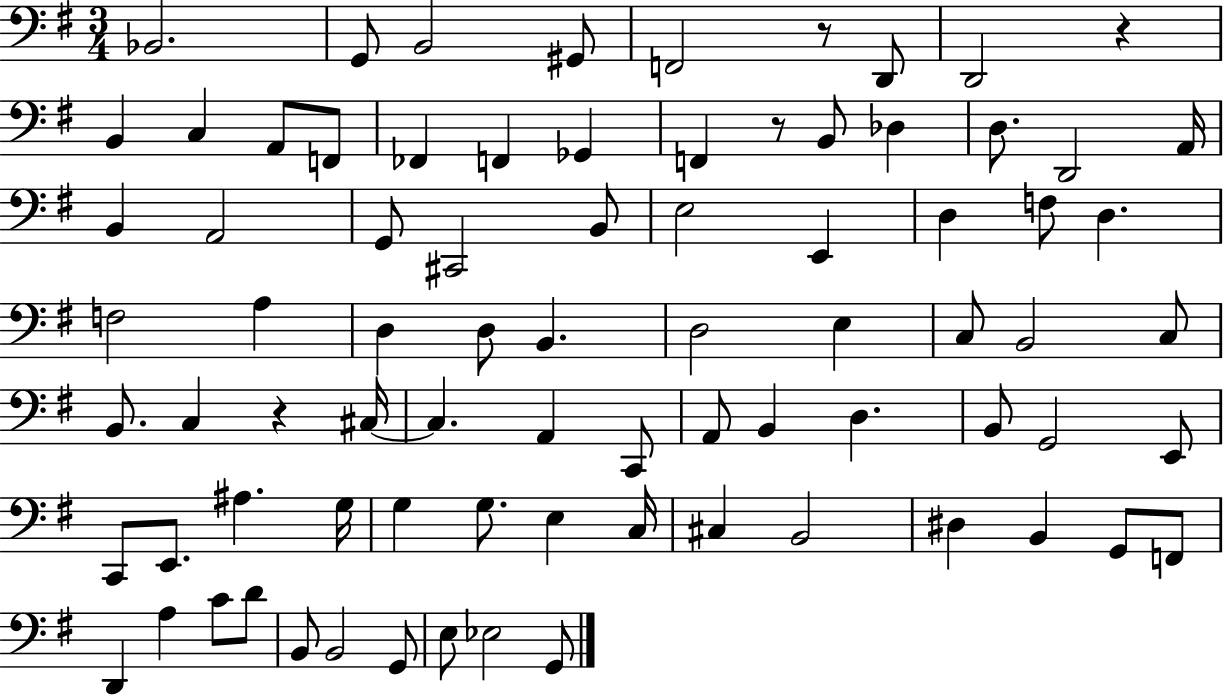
X:1
T:
M:3/4
L:1/8
K:G clef=bass
_B,,6 | G,, B,,4 ^G,, | =F,,4 z D,, | D,,4 z2 |
B,,2 C,2 A,, =F,, | _F,,2 =F,,2 _G,,2 | =F,,2 z B,, _D,2 | D,3/2 D,,4 A,,/2 |
B,,2 A,,4 | G,, ^C,,4 B,, | E,4 E,,2 | D,2 =F, D,3 |
=F,4 A,2 | D,2 D, B,,3 | D,4 E,2 | C, B,,4 C, |
B,,3/2 C,2 z2 ^C,/2- | ^C,3 A,,2 =C,, | A,, B,,2 D,3 | B,, G,,4 E,, |
C,, E,,3/2 ^A,3 G,/2 | G,2 G,3/2 E,2 C,/2 | ^C,2 B,,4 | ^D,2 B,,2 G,, =F,, |
D,,2 A,2 C D | B,, B,,4 G,, | E, _E,4 G,, |]